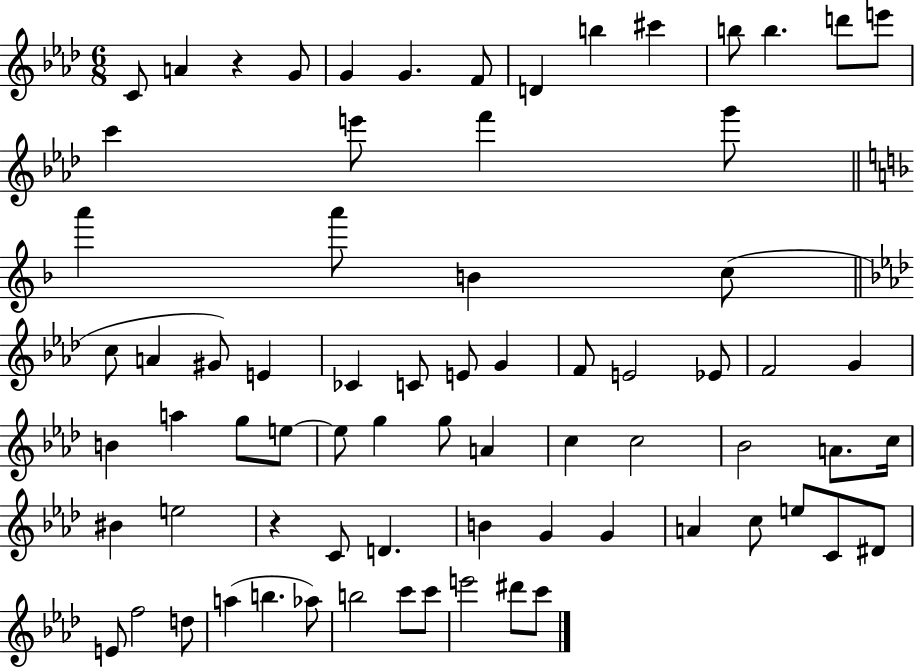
C4/e A4/q R/q G4/e G4/q G4/q. F4/e D4/q B5/q C#6/q B5/e B5/q. D6/e E6/e C6/q E6/e F6/q G6/e A6/q A6/e B4/q C5/e C5/e A4/q G#4/e E4/q Cb4/q C4/e E4/e G4/q F4/e E4/h Eb4/e F4/h G4/q B4/q A5/q G5/e E5/e E5/e G5/q G5/e A4/q C5/q C5/h Bb4/h A4/e. C5/s B#4/q E5/h R/q C4/e D4/q. B4/q G4/q G4/q A4/q C5/e E5/e C4/e D#4/e E4/e F5/h D5/e A5/q B5/q. Ab5/e B5/h C6/e C6/e E6/h D#6/e C6/e